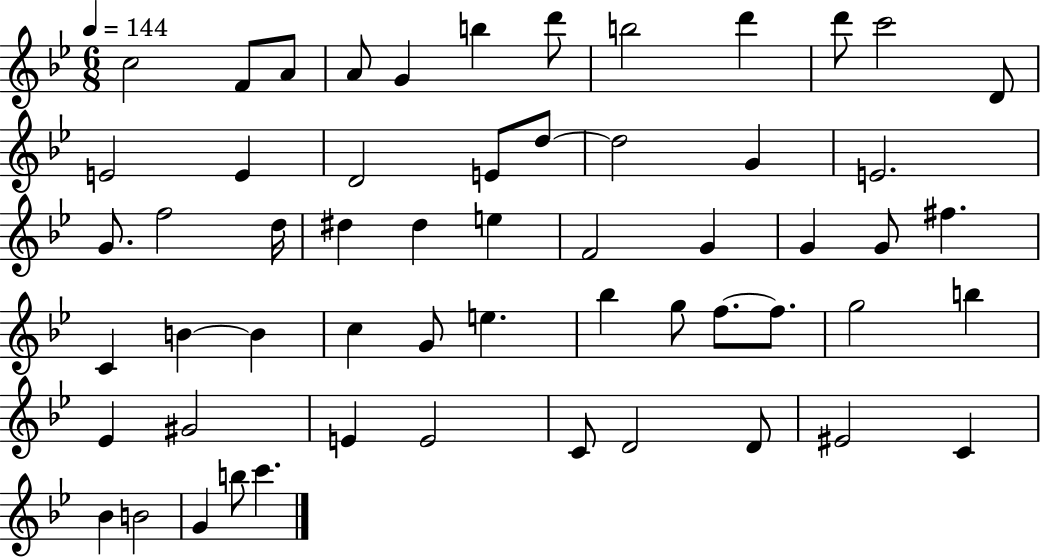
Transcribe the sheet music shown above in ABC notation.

X:1
T:
M:6/8
L:1/8
Q:1/4=144
K:Bb
c4 F A | A G2 =b2 d' | =b4 d'2 | d' c'4 D |
=E4 =E2 | D4 =E d- | d4 G2 | =E6 |
G3/2 f4 d/2 | ^d2 ^d2 =e2 | F4 G2 | G2 G ^f3 |
C2 =B2- =B2 | c2 G =e3 | b2 g f3/2- f3/2 | g4 =b2 |
E2 ^G4 | =E2 =E4 | C D4 D | ^E4 C2 |
B2 =B4 | G2 =b c'3 |]